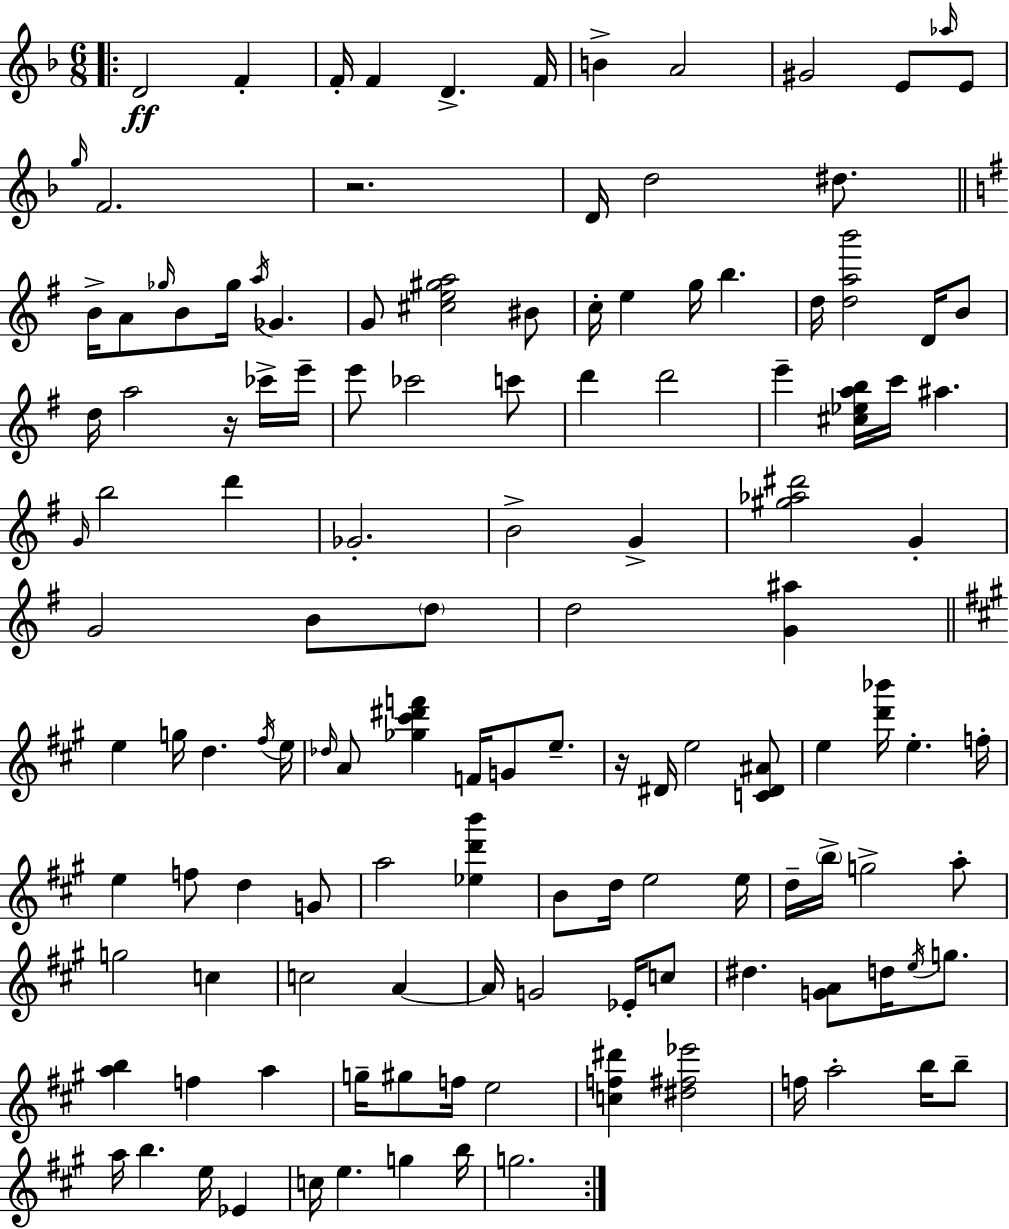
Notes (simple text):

D4/h F4/q F4/s F4/q D4/q. F4/s B4/q A4/h G#4/h E4/e {Ab5/s} E4/e {G5/s} F4/h. R/h. D4/s D5/h D#5/e. B4/s A4/e {Gb5/s} B4/e Gb5/s {A5/s} Gb4/q. G4/e [C#5,E5,G#5,A5]/h B#4/e C5/s E5/q G5/s B5/q. D5/s [D5,A5,B6]/h D4/s B4/e D5/s A5/h R/s Cb6/s E6/s E6/e Cb6/h C6/e D6/q D6/h E6/q [C#5,Eb5,A5,B5]/s C6/s A#5/q. {G4/s} B5/h D6/q Gb4/h. B4/h G4/q [G#5,Ab5,D#6]/h G4/q G4/h B4/e D5/e D5/h [G4,A#5]/q E5/q G5/s D5/q. {F#5/s} E5/s {Db5/s} A4/e [Gb5,C#6,D#6,F6]/q F4/s G4/e E5/e. R/s D#4/s E5/h [C4,D#4,A#4]/e E5/q [D6,Bb6]/s E5/q. F5/s E5/q F5/e D5/q G4/e A5/h [Eb5,D6,B6]/q B4/e D5/s E5/h E5/s D5/s B5/s G5/h A5/e G5/h C5/q C5/h A4/q A4/s G4/h Eb4/s C5/e D#5/q. [G4,A4]/e D5/s {E5/s} G5/e. [A5,B5]/q F5/q A5/q G5/s G#5/e F5/s E5/h [C5,F5,D#6]/q [D#5,F#5,Eb6]/h F5/s A5/h B5/s B5/e A5/s B5/q. E5/s Eb4/q C5/s E5/q. G5/q B5/s G5/h.